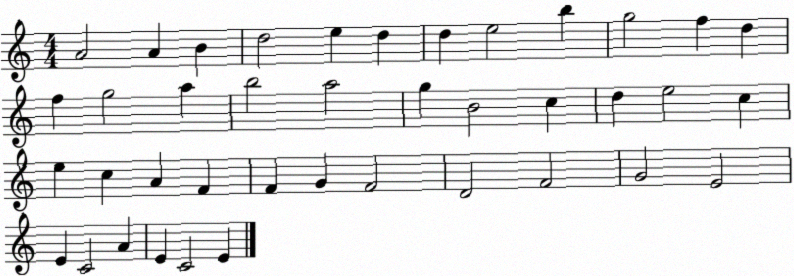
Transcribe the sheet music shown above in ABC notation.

X:1
T:
M:4/4
L:1/8
K:C
A4 A2 B2 | d4 e2 d2 | d2 e4 b2 | g4 f2 d2 |
f2 g4 a2 | b4 a4 | g2 B4 c2 | d2 e4 c2 |
e2 c2 A2 F2 | F2 G2 F4 | D4 F4 | G4 E4 |
E2 C4 A2 | E2 C4 E2 |]